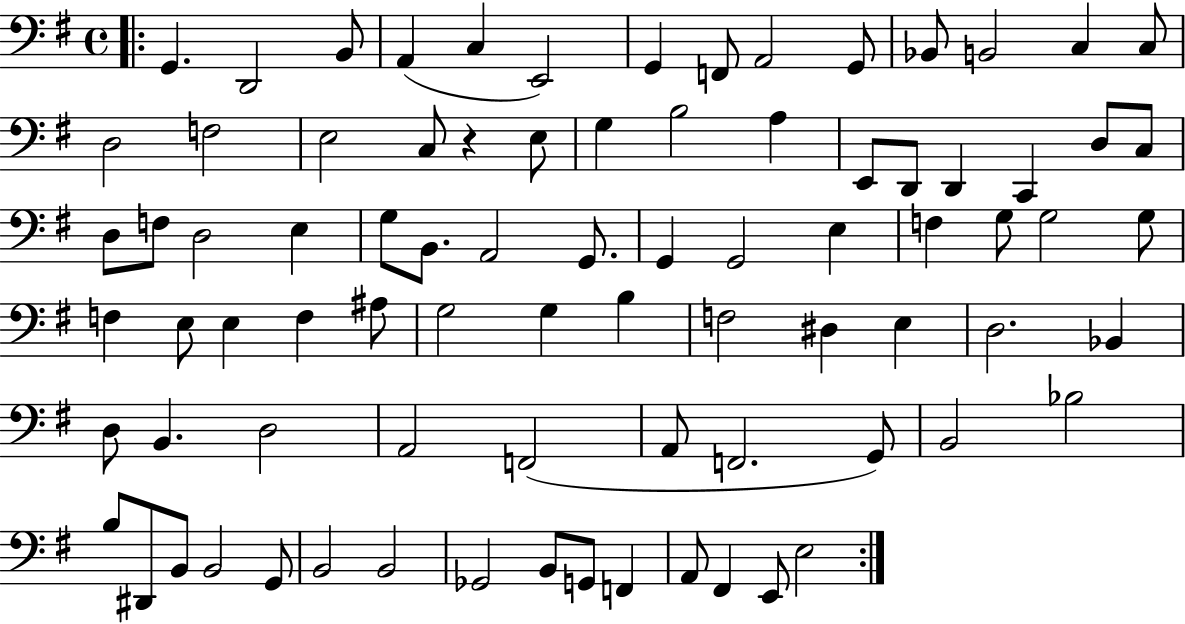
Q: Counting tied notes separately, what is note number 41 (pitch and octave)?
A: G3